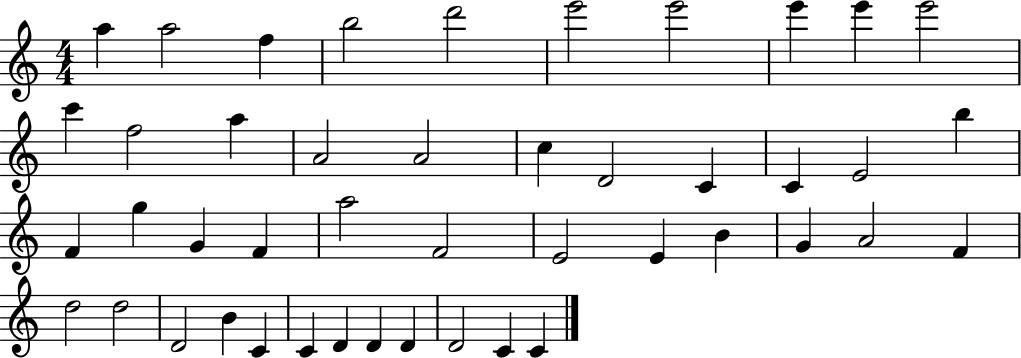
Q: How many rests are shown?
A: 0